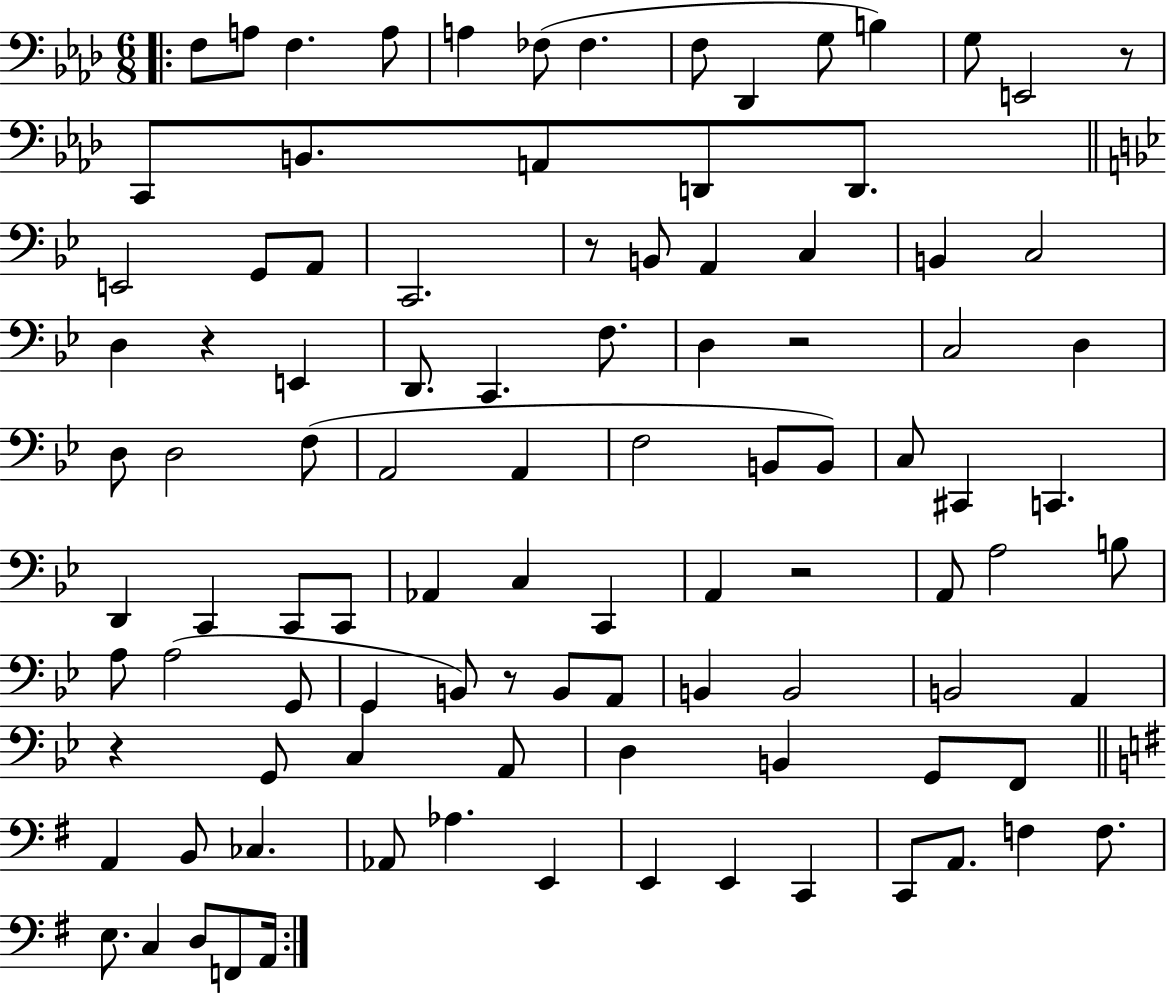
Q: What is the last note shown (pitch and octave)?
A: A2